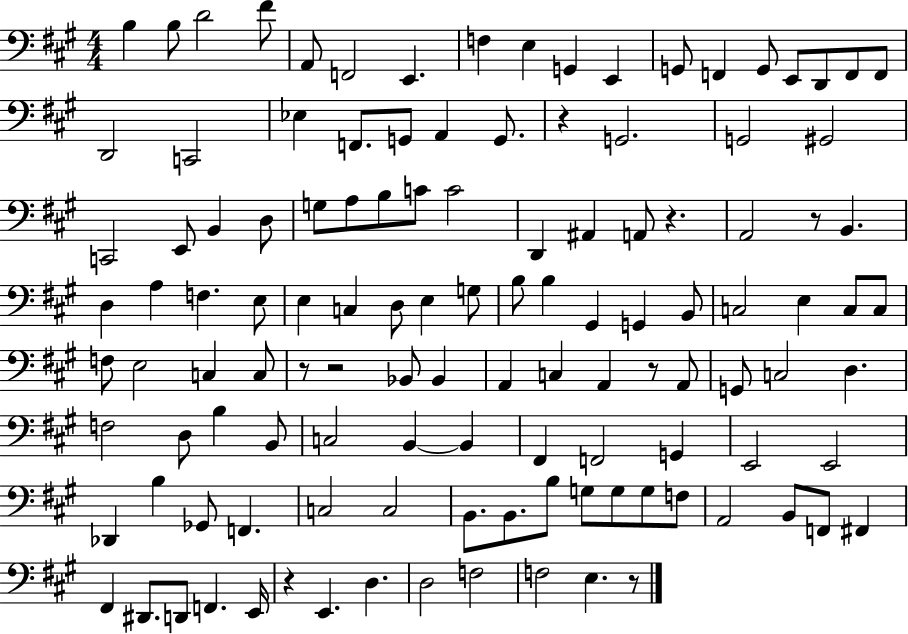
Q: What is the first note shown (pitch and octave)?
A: B3